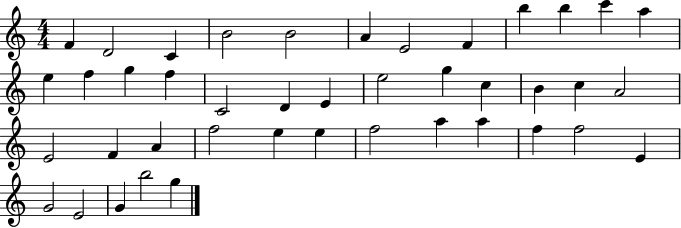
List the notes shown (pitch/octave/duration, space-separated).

F4/q D4/h C4/q B4/h B4/h A4/q E4/h F4/q B5/q B5/q C6/q A5/q E5/q F5/q G5/q F5/q C4/h D4/q E4/q E5/h G5/q C5/q B4/q C5/q A4/h E4/h F4/q A4/q F5/h E5/q E5/q F5/h A5/q A5/q F5/q F5/h E4/q G4/h E4/h G4/q B5/h G5/q